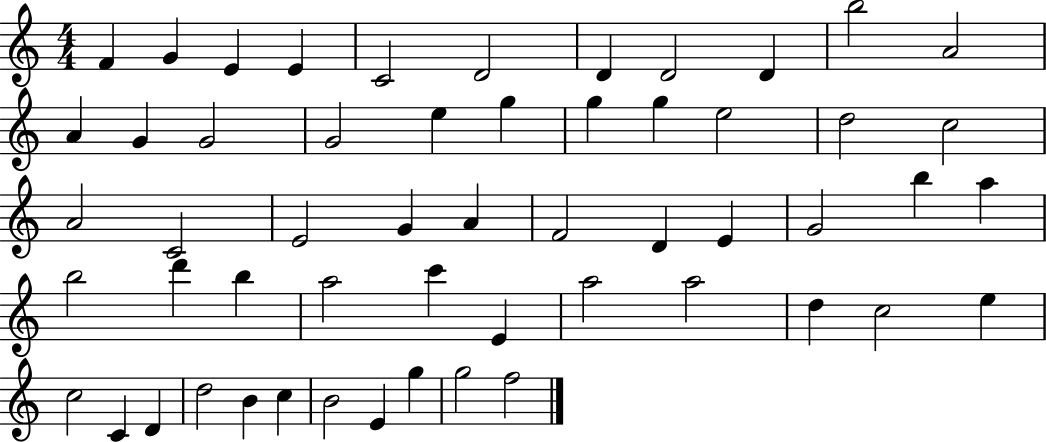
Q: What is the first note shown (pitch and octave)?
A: F4